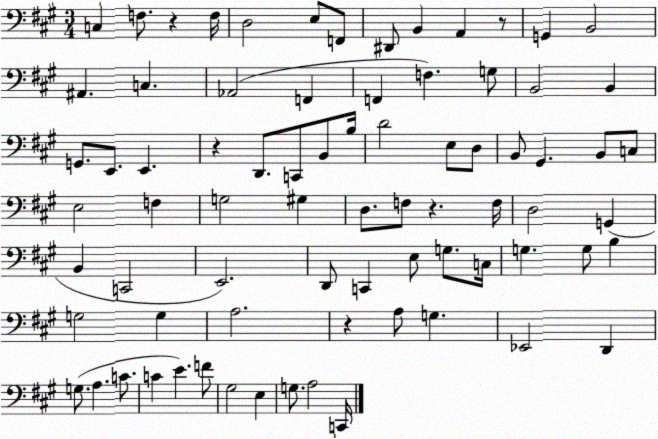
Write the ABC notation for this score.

X:1
T:
M:3/4
L:1/8
K:A clef=bass
=C,2 =F,3/2 z2 =F,/2 | D,4 E, =F,, | ^D,, B,,2 A,,2 z | =G,,2 B,,4 |
^A,,3 =C,3 | (_A,,4 =F,,2 | =F,,2 =F,3) =G, | B,,4 B,,2 |
=G,,3/2 E,,3/2 E,,3 | z2 D,,3/2 =C,, B,, B,/2 | D4 E, D, | B,, G,,3 B,, =C, |
E,4 =F,2 | =G,4 ^G,2 | D,3/2 =F, z3 =F,/2 | D,4 (=G,,2 |
B,,2 =C,,4 | E,,6) | D,, =C,,2 E, =G,3/2 =C,/2 | =G,3 =G, B,2 |
=G,4 =G,2 | A,6 | z2 A, =G,3 | _E,,4 D,,2 |
(=G,3/2 A,3 =C3/2 | =C2 E3) =F | G,4 E,2 | =G,3/2 A,4 =C,,/2 |]